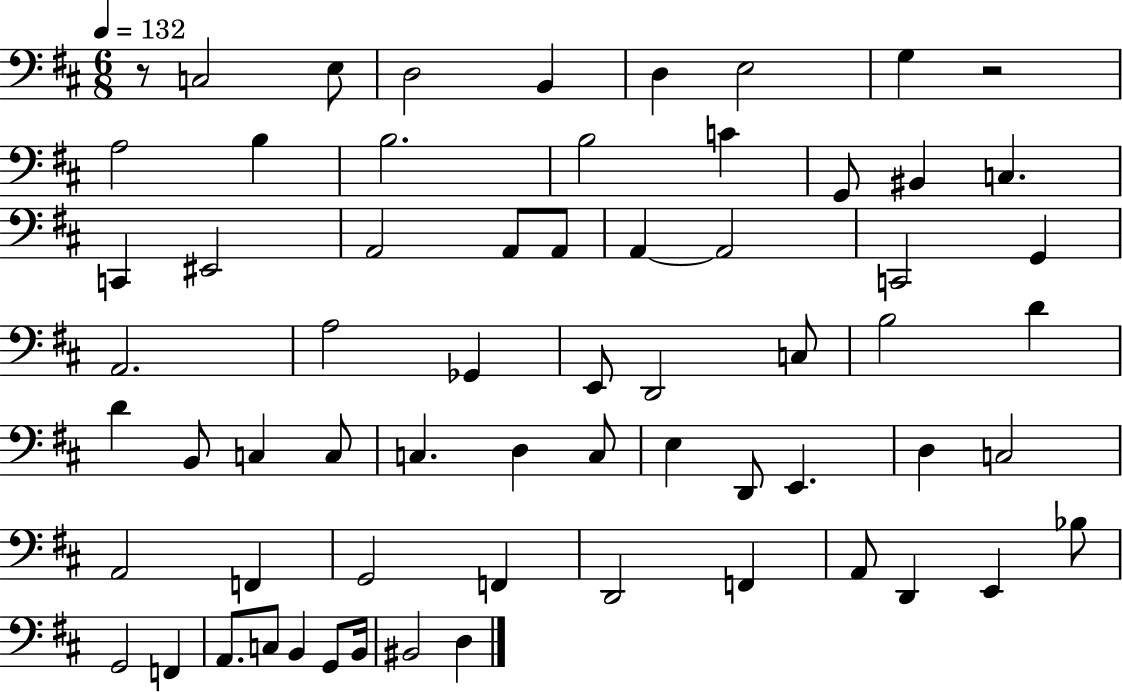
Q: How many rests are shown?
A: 2